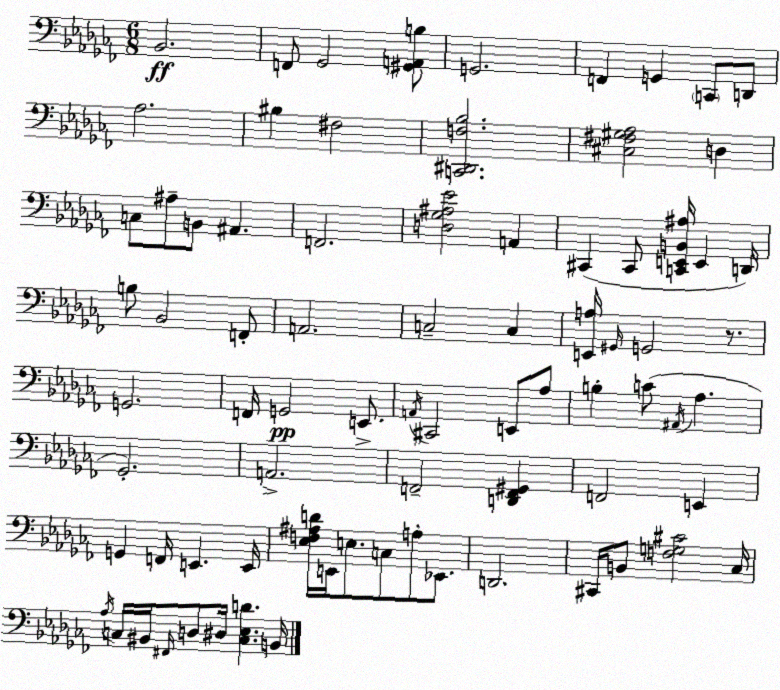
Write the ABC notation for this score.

X:1
T:
M:6/8
L:1/8
K:Abm clef=bass
!ff!B,,6 | =F,, G,,4 [^G,,=A,,=B,] | =G,,6 | =F,,2 =G,,2 =C,, =D,, |
A,6 | ^B,2 ^F,4 | [=C,,^D,,=F,B,]6 | [^C,^F,^G,A,]4 =D,2 |
=C, !tenuto!^A, =B,, ^A,,3 | =F,,6 | [=D,G,^A,E]4 =A,,2 | (^C,,2 ^C,, [=C,,=E,,=B,,^A,]/2 =E,,2 =D,,/2) |
=B, _B,,4 .=F,, | =A,,6 | !tenuto!=C,4 =C,2 | [=E,,=A,]/2 {^G,,/2} =G,,4 z3/2 |
=G,,6 | =F,,/2 !pp!=G,,4 !accent!=E,,3/2 | {/=A,,/2} ^C,,4 =E,, _A, | .=B,2 (=C {/^A,,/2} _A,3 |
.G,,6) | !accent!=A,,6 | !tenuto!=F,,4 [=D,,=F,,^G,,]2 | =F,,4 =E,,2 |
=G,,2 =F,,/2 =E,,3 =E,,/2 | [E,=F,^A,=D]/2 =E,,/2 =E,3/2 =C, .=A, _E,,3/2 | =D,,6 | ^C,,/2 =B,, [=F,=G,^C]4 _C,/2 |
{/A,/2} =C,/2 ^B,,/2 {^F,,/2} =D, ^D,/2 [=C,E,=D]3 =B,,/2 |]